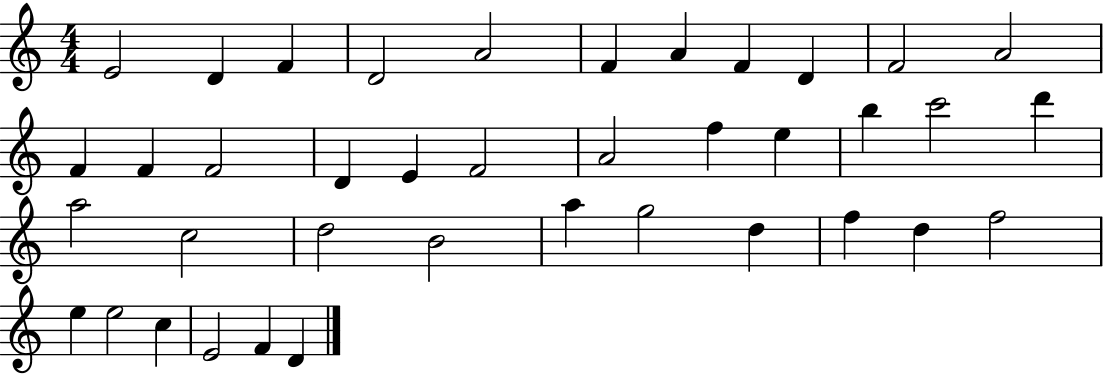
{
  \clef treble
  \numericTimeSignature
  \time 4/4
  \key c \major
  e'2 d'4 f'4 | d'2 a'2 | f'4 a'4 f'4 d'4 | f'2 a'2 | \break f'4 f'4 f'2 | d'4 e'4 f'2 | a'2 f''4 e''4 | b''4 c'''2 d'''4 | \break a''2 c''2 | d''2 b'2 | a''4 g''2 d''4 | f''4 d''4 f''2 | \break e''4 e''2 c''4 | e'2 f'4 d'4 | \bar "|."
}